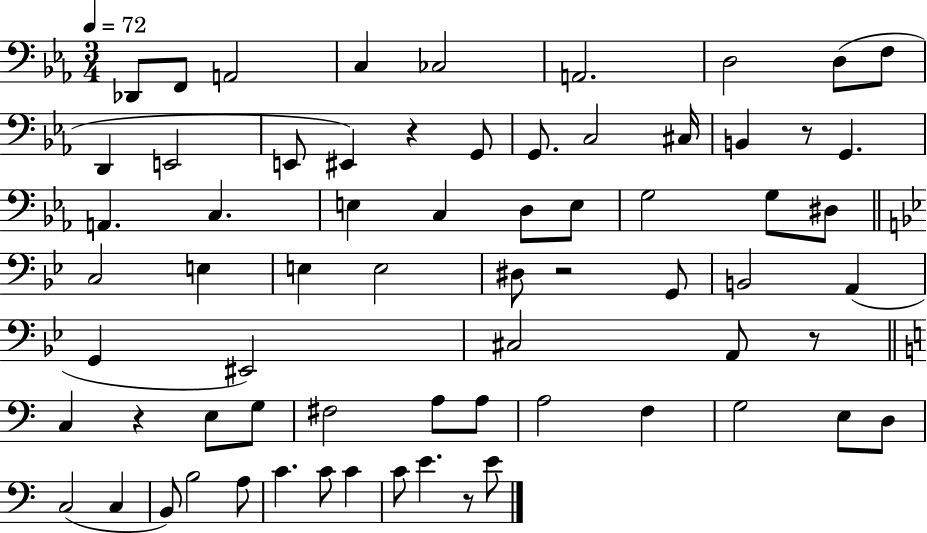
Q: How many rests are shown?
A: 6